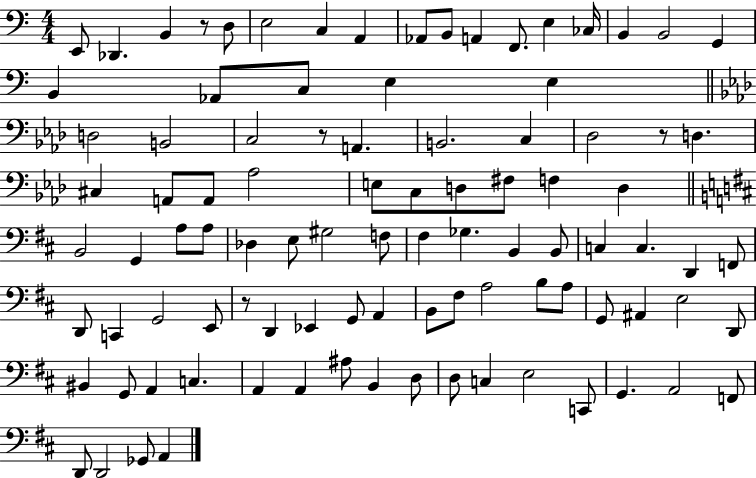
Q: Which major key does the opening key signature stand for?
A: C major